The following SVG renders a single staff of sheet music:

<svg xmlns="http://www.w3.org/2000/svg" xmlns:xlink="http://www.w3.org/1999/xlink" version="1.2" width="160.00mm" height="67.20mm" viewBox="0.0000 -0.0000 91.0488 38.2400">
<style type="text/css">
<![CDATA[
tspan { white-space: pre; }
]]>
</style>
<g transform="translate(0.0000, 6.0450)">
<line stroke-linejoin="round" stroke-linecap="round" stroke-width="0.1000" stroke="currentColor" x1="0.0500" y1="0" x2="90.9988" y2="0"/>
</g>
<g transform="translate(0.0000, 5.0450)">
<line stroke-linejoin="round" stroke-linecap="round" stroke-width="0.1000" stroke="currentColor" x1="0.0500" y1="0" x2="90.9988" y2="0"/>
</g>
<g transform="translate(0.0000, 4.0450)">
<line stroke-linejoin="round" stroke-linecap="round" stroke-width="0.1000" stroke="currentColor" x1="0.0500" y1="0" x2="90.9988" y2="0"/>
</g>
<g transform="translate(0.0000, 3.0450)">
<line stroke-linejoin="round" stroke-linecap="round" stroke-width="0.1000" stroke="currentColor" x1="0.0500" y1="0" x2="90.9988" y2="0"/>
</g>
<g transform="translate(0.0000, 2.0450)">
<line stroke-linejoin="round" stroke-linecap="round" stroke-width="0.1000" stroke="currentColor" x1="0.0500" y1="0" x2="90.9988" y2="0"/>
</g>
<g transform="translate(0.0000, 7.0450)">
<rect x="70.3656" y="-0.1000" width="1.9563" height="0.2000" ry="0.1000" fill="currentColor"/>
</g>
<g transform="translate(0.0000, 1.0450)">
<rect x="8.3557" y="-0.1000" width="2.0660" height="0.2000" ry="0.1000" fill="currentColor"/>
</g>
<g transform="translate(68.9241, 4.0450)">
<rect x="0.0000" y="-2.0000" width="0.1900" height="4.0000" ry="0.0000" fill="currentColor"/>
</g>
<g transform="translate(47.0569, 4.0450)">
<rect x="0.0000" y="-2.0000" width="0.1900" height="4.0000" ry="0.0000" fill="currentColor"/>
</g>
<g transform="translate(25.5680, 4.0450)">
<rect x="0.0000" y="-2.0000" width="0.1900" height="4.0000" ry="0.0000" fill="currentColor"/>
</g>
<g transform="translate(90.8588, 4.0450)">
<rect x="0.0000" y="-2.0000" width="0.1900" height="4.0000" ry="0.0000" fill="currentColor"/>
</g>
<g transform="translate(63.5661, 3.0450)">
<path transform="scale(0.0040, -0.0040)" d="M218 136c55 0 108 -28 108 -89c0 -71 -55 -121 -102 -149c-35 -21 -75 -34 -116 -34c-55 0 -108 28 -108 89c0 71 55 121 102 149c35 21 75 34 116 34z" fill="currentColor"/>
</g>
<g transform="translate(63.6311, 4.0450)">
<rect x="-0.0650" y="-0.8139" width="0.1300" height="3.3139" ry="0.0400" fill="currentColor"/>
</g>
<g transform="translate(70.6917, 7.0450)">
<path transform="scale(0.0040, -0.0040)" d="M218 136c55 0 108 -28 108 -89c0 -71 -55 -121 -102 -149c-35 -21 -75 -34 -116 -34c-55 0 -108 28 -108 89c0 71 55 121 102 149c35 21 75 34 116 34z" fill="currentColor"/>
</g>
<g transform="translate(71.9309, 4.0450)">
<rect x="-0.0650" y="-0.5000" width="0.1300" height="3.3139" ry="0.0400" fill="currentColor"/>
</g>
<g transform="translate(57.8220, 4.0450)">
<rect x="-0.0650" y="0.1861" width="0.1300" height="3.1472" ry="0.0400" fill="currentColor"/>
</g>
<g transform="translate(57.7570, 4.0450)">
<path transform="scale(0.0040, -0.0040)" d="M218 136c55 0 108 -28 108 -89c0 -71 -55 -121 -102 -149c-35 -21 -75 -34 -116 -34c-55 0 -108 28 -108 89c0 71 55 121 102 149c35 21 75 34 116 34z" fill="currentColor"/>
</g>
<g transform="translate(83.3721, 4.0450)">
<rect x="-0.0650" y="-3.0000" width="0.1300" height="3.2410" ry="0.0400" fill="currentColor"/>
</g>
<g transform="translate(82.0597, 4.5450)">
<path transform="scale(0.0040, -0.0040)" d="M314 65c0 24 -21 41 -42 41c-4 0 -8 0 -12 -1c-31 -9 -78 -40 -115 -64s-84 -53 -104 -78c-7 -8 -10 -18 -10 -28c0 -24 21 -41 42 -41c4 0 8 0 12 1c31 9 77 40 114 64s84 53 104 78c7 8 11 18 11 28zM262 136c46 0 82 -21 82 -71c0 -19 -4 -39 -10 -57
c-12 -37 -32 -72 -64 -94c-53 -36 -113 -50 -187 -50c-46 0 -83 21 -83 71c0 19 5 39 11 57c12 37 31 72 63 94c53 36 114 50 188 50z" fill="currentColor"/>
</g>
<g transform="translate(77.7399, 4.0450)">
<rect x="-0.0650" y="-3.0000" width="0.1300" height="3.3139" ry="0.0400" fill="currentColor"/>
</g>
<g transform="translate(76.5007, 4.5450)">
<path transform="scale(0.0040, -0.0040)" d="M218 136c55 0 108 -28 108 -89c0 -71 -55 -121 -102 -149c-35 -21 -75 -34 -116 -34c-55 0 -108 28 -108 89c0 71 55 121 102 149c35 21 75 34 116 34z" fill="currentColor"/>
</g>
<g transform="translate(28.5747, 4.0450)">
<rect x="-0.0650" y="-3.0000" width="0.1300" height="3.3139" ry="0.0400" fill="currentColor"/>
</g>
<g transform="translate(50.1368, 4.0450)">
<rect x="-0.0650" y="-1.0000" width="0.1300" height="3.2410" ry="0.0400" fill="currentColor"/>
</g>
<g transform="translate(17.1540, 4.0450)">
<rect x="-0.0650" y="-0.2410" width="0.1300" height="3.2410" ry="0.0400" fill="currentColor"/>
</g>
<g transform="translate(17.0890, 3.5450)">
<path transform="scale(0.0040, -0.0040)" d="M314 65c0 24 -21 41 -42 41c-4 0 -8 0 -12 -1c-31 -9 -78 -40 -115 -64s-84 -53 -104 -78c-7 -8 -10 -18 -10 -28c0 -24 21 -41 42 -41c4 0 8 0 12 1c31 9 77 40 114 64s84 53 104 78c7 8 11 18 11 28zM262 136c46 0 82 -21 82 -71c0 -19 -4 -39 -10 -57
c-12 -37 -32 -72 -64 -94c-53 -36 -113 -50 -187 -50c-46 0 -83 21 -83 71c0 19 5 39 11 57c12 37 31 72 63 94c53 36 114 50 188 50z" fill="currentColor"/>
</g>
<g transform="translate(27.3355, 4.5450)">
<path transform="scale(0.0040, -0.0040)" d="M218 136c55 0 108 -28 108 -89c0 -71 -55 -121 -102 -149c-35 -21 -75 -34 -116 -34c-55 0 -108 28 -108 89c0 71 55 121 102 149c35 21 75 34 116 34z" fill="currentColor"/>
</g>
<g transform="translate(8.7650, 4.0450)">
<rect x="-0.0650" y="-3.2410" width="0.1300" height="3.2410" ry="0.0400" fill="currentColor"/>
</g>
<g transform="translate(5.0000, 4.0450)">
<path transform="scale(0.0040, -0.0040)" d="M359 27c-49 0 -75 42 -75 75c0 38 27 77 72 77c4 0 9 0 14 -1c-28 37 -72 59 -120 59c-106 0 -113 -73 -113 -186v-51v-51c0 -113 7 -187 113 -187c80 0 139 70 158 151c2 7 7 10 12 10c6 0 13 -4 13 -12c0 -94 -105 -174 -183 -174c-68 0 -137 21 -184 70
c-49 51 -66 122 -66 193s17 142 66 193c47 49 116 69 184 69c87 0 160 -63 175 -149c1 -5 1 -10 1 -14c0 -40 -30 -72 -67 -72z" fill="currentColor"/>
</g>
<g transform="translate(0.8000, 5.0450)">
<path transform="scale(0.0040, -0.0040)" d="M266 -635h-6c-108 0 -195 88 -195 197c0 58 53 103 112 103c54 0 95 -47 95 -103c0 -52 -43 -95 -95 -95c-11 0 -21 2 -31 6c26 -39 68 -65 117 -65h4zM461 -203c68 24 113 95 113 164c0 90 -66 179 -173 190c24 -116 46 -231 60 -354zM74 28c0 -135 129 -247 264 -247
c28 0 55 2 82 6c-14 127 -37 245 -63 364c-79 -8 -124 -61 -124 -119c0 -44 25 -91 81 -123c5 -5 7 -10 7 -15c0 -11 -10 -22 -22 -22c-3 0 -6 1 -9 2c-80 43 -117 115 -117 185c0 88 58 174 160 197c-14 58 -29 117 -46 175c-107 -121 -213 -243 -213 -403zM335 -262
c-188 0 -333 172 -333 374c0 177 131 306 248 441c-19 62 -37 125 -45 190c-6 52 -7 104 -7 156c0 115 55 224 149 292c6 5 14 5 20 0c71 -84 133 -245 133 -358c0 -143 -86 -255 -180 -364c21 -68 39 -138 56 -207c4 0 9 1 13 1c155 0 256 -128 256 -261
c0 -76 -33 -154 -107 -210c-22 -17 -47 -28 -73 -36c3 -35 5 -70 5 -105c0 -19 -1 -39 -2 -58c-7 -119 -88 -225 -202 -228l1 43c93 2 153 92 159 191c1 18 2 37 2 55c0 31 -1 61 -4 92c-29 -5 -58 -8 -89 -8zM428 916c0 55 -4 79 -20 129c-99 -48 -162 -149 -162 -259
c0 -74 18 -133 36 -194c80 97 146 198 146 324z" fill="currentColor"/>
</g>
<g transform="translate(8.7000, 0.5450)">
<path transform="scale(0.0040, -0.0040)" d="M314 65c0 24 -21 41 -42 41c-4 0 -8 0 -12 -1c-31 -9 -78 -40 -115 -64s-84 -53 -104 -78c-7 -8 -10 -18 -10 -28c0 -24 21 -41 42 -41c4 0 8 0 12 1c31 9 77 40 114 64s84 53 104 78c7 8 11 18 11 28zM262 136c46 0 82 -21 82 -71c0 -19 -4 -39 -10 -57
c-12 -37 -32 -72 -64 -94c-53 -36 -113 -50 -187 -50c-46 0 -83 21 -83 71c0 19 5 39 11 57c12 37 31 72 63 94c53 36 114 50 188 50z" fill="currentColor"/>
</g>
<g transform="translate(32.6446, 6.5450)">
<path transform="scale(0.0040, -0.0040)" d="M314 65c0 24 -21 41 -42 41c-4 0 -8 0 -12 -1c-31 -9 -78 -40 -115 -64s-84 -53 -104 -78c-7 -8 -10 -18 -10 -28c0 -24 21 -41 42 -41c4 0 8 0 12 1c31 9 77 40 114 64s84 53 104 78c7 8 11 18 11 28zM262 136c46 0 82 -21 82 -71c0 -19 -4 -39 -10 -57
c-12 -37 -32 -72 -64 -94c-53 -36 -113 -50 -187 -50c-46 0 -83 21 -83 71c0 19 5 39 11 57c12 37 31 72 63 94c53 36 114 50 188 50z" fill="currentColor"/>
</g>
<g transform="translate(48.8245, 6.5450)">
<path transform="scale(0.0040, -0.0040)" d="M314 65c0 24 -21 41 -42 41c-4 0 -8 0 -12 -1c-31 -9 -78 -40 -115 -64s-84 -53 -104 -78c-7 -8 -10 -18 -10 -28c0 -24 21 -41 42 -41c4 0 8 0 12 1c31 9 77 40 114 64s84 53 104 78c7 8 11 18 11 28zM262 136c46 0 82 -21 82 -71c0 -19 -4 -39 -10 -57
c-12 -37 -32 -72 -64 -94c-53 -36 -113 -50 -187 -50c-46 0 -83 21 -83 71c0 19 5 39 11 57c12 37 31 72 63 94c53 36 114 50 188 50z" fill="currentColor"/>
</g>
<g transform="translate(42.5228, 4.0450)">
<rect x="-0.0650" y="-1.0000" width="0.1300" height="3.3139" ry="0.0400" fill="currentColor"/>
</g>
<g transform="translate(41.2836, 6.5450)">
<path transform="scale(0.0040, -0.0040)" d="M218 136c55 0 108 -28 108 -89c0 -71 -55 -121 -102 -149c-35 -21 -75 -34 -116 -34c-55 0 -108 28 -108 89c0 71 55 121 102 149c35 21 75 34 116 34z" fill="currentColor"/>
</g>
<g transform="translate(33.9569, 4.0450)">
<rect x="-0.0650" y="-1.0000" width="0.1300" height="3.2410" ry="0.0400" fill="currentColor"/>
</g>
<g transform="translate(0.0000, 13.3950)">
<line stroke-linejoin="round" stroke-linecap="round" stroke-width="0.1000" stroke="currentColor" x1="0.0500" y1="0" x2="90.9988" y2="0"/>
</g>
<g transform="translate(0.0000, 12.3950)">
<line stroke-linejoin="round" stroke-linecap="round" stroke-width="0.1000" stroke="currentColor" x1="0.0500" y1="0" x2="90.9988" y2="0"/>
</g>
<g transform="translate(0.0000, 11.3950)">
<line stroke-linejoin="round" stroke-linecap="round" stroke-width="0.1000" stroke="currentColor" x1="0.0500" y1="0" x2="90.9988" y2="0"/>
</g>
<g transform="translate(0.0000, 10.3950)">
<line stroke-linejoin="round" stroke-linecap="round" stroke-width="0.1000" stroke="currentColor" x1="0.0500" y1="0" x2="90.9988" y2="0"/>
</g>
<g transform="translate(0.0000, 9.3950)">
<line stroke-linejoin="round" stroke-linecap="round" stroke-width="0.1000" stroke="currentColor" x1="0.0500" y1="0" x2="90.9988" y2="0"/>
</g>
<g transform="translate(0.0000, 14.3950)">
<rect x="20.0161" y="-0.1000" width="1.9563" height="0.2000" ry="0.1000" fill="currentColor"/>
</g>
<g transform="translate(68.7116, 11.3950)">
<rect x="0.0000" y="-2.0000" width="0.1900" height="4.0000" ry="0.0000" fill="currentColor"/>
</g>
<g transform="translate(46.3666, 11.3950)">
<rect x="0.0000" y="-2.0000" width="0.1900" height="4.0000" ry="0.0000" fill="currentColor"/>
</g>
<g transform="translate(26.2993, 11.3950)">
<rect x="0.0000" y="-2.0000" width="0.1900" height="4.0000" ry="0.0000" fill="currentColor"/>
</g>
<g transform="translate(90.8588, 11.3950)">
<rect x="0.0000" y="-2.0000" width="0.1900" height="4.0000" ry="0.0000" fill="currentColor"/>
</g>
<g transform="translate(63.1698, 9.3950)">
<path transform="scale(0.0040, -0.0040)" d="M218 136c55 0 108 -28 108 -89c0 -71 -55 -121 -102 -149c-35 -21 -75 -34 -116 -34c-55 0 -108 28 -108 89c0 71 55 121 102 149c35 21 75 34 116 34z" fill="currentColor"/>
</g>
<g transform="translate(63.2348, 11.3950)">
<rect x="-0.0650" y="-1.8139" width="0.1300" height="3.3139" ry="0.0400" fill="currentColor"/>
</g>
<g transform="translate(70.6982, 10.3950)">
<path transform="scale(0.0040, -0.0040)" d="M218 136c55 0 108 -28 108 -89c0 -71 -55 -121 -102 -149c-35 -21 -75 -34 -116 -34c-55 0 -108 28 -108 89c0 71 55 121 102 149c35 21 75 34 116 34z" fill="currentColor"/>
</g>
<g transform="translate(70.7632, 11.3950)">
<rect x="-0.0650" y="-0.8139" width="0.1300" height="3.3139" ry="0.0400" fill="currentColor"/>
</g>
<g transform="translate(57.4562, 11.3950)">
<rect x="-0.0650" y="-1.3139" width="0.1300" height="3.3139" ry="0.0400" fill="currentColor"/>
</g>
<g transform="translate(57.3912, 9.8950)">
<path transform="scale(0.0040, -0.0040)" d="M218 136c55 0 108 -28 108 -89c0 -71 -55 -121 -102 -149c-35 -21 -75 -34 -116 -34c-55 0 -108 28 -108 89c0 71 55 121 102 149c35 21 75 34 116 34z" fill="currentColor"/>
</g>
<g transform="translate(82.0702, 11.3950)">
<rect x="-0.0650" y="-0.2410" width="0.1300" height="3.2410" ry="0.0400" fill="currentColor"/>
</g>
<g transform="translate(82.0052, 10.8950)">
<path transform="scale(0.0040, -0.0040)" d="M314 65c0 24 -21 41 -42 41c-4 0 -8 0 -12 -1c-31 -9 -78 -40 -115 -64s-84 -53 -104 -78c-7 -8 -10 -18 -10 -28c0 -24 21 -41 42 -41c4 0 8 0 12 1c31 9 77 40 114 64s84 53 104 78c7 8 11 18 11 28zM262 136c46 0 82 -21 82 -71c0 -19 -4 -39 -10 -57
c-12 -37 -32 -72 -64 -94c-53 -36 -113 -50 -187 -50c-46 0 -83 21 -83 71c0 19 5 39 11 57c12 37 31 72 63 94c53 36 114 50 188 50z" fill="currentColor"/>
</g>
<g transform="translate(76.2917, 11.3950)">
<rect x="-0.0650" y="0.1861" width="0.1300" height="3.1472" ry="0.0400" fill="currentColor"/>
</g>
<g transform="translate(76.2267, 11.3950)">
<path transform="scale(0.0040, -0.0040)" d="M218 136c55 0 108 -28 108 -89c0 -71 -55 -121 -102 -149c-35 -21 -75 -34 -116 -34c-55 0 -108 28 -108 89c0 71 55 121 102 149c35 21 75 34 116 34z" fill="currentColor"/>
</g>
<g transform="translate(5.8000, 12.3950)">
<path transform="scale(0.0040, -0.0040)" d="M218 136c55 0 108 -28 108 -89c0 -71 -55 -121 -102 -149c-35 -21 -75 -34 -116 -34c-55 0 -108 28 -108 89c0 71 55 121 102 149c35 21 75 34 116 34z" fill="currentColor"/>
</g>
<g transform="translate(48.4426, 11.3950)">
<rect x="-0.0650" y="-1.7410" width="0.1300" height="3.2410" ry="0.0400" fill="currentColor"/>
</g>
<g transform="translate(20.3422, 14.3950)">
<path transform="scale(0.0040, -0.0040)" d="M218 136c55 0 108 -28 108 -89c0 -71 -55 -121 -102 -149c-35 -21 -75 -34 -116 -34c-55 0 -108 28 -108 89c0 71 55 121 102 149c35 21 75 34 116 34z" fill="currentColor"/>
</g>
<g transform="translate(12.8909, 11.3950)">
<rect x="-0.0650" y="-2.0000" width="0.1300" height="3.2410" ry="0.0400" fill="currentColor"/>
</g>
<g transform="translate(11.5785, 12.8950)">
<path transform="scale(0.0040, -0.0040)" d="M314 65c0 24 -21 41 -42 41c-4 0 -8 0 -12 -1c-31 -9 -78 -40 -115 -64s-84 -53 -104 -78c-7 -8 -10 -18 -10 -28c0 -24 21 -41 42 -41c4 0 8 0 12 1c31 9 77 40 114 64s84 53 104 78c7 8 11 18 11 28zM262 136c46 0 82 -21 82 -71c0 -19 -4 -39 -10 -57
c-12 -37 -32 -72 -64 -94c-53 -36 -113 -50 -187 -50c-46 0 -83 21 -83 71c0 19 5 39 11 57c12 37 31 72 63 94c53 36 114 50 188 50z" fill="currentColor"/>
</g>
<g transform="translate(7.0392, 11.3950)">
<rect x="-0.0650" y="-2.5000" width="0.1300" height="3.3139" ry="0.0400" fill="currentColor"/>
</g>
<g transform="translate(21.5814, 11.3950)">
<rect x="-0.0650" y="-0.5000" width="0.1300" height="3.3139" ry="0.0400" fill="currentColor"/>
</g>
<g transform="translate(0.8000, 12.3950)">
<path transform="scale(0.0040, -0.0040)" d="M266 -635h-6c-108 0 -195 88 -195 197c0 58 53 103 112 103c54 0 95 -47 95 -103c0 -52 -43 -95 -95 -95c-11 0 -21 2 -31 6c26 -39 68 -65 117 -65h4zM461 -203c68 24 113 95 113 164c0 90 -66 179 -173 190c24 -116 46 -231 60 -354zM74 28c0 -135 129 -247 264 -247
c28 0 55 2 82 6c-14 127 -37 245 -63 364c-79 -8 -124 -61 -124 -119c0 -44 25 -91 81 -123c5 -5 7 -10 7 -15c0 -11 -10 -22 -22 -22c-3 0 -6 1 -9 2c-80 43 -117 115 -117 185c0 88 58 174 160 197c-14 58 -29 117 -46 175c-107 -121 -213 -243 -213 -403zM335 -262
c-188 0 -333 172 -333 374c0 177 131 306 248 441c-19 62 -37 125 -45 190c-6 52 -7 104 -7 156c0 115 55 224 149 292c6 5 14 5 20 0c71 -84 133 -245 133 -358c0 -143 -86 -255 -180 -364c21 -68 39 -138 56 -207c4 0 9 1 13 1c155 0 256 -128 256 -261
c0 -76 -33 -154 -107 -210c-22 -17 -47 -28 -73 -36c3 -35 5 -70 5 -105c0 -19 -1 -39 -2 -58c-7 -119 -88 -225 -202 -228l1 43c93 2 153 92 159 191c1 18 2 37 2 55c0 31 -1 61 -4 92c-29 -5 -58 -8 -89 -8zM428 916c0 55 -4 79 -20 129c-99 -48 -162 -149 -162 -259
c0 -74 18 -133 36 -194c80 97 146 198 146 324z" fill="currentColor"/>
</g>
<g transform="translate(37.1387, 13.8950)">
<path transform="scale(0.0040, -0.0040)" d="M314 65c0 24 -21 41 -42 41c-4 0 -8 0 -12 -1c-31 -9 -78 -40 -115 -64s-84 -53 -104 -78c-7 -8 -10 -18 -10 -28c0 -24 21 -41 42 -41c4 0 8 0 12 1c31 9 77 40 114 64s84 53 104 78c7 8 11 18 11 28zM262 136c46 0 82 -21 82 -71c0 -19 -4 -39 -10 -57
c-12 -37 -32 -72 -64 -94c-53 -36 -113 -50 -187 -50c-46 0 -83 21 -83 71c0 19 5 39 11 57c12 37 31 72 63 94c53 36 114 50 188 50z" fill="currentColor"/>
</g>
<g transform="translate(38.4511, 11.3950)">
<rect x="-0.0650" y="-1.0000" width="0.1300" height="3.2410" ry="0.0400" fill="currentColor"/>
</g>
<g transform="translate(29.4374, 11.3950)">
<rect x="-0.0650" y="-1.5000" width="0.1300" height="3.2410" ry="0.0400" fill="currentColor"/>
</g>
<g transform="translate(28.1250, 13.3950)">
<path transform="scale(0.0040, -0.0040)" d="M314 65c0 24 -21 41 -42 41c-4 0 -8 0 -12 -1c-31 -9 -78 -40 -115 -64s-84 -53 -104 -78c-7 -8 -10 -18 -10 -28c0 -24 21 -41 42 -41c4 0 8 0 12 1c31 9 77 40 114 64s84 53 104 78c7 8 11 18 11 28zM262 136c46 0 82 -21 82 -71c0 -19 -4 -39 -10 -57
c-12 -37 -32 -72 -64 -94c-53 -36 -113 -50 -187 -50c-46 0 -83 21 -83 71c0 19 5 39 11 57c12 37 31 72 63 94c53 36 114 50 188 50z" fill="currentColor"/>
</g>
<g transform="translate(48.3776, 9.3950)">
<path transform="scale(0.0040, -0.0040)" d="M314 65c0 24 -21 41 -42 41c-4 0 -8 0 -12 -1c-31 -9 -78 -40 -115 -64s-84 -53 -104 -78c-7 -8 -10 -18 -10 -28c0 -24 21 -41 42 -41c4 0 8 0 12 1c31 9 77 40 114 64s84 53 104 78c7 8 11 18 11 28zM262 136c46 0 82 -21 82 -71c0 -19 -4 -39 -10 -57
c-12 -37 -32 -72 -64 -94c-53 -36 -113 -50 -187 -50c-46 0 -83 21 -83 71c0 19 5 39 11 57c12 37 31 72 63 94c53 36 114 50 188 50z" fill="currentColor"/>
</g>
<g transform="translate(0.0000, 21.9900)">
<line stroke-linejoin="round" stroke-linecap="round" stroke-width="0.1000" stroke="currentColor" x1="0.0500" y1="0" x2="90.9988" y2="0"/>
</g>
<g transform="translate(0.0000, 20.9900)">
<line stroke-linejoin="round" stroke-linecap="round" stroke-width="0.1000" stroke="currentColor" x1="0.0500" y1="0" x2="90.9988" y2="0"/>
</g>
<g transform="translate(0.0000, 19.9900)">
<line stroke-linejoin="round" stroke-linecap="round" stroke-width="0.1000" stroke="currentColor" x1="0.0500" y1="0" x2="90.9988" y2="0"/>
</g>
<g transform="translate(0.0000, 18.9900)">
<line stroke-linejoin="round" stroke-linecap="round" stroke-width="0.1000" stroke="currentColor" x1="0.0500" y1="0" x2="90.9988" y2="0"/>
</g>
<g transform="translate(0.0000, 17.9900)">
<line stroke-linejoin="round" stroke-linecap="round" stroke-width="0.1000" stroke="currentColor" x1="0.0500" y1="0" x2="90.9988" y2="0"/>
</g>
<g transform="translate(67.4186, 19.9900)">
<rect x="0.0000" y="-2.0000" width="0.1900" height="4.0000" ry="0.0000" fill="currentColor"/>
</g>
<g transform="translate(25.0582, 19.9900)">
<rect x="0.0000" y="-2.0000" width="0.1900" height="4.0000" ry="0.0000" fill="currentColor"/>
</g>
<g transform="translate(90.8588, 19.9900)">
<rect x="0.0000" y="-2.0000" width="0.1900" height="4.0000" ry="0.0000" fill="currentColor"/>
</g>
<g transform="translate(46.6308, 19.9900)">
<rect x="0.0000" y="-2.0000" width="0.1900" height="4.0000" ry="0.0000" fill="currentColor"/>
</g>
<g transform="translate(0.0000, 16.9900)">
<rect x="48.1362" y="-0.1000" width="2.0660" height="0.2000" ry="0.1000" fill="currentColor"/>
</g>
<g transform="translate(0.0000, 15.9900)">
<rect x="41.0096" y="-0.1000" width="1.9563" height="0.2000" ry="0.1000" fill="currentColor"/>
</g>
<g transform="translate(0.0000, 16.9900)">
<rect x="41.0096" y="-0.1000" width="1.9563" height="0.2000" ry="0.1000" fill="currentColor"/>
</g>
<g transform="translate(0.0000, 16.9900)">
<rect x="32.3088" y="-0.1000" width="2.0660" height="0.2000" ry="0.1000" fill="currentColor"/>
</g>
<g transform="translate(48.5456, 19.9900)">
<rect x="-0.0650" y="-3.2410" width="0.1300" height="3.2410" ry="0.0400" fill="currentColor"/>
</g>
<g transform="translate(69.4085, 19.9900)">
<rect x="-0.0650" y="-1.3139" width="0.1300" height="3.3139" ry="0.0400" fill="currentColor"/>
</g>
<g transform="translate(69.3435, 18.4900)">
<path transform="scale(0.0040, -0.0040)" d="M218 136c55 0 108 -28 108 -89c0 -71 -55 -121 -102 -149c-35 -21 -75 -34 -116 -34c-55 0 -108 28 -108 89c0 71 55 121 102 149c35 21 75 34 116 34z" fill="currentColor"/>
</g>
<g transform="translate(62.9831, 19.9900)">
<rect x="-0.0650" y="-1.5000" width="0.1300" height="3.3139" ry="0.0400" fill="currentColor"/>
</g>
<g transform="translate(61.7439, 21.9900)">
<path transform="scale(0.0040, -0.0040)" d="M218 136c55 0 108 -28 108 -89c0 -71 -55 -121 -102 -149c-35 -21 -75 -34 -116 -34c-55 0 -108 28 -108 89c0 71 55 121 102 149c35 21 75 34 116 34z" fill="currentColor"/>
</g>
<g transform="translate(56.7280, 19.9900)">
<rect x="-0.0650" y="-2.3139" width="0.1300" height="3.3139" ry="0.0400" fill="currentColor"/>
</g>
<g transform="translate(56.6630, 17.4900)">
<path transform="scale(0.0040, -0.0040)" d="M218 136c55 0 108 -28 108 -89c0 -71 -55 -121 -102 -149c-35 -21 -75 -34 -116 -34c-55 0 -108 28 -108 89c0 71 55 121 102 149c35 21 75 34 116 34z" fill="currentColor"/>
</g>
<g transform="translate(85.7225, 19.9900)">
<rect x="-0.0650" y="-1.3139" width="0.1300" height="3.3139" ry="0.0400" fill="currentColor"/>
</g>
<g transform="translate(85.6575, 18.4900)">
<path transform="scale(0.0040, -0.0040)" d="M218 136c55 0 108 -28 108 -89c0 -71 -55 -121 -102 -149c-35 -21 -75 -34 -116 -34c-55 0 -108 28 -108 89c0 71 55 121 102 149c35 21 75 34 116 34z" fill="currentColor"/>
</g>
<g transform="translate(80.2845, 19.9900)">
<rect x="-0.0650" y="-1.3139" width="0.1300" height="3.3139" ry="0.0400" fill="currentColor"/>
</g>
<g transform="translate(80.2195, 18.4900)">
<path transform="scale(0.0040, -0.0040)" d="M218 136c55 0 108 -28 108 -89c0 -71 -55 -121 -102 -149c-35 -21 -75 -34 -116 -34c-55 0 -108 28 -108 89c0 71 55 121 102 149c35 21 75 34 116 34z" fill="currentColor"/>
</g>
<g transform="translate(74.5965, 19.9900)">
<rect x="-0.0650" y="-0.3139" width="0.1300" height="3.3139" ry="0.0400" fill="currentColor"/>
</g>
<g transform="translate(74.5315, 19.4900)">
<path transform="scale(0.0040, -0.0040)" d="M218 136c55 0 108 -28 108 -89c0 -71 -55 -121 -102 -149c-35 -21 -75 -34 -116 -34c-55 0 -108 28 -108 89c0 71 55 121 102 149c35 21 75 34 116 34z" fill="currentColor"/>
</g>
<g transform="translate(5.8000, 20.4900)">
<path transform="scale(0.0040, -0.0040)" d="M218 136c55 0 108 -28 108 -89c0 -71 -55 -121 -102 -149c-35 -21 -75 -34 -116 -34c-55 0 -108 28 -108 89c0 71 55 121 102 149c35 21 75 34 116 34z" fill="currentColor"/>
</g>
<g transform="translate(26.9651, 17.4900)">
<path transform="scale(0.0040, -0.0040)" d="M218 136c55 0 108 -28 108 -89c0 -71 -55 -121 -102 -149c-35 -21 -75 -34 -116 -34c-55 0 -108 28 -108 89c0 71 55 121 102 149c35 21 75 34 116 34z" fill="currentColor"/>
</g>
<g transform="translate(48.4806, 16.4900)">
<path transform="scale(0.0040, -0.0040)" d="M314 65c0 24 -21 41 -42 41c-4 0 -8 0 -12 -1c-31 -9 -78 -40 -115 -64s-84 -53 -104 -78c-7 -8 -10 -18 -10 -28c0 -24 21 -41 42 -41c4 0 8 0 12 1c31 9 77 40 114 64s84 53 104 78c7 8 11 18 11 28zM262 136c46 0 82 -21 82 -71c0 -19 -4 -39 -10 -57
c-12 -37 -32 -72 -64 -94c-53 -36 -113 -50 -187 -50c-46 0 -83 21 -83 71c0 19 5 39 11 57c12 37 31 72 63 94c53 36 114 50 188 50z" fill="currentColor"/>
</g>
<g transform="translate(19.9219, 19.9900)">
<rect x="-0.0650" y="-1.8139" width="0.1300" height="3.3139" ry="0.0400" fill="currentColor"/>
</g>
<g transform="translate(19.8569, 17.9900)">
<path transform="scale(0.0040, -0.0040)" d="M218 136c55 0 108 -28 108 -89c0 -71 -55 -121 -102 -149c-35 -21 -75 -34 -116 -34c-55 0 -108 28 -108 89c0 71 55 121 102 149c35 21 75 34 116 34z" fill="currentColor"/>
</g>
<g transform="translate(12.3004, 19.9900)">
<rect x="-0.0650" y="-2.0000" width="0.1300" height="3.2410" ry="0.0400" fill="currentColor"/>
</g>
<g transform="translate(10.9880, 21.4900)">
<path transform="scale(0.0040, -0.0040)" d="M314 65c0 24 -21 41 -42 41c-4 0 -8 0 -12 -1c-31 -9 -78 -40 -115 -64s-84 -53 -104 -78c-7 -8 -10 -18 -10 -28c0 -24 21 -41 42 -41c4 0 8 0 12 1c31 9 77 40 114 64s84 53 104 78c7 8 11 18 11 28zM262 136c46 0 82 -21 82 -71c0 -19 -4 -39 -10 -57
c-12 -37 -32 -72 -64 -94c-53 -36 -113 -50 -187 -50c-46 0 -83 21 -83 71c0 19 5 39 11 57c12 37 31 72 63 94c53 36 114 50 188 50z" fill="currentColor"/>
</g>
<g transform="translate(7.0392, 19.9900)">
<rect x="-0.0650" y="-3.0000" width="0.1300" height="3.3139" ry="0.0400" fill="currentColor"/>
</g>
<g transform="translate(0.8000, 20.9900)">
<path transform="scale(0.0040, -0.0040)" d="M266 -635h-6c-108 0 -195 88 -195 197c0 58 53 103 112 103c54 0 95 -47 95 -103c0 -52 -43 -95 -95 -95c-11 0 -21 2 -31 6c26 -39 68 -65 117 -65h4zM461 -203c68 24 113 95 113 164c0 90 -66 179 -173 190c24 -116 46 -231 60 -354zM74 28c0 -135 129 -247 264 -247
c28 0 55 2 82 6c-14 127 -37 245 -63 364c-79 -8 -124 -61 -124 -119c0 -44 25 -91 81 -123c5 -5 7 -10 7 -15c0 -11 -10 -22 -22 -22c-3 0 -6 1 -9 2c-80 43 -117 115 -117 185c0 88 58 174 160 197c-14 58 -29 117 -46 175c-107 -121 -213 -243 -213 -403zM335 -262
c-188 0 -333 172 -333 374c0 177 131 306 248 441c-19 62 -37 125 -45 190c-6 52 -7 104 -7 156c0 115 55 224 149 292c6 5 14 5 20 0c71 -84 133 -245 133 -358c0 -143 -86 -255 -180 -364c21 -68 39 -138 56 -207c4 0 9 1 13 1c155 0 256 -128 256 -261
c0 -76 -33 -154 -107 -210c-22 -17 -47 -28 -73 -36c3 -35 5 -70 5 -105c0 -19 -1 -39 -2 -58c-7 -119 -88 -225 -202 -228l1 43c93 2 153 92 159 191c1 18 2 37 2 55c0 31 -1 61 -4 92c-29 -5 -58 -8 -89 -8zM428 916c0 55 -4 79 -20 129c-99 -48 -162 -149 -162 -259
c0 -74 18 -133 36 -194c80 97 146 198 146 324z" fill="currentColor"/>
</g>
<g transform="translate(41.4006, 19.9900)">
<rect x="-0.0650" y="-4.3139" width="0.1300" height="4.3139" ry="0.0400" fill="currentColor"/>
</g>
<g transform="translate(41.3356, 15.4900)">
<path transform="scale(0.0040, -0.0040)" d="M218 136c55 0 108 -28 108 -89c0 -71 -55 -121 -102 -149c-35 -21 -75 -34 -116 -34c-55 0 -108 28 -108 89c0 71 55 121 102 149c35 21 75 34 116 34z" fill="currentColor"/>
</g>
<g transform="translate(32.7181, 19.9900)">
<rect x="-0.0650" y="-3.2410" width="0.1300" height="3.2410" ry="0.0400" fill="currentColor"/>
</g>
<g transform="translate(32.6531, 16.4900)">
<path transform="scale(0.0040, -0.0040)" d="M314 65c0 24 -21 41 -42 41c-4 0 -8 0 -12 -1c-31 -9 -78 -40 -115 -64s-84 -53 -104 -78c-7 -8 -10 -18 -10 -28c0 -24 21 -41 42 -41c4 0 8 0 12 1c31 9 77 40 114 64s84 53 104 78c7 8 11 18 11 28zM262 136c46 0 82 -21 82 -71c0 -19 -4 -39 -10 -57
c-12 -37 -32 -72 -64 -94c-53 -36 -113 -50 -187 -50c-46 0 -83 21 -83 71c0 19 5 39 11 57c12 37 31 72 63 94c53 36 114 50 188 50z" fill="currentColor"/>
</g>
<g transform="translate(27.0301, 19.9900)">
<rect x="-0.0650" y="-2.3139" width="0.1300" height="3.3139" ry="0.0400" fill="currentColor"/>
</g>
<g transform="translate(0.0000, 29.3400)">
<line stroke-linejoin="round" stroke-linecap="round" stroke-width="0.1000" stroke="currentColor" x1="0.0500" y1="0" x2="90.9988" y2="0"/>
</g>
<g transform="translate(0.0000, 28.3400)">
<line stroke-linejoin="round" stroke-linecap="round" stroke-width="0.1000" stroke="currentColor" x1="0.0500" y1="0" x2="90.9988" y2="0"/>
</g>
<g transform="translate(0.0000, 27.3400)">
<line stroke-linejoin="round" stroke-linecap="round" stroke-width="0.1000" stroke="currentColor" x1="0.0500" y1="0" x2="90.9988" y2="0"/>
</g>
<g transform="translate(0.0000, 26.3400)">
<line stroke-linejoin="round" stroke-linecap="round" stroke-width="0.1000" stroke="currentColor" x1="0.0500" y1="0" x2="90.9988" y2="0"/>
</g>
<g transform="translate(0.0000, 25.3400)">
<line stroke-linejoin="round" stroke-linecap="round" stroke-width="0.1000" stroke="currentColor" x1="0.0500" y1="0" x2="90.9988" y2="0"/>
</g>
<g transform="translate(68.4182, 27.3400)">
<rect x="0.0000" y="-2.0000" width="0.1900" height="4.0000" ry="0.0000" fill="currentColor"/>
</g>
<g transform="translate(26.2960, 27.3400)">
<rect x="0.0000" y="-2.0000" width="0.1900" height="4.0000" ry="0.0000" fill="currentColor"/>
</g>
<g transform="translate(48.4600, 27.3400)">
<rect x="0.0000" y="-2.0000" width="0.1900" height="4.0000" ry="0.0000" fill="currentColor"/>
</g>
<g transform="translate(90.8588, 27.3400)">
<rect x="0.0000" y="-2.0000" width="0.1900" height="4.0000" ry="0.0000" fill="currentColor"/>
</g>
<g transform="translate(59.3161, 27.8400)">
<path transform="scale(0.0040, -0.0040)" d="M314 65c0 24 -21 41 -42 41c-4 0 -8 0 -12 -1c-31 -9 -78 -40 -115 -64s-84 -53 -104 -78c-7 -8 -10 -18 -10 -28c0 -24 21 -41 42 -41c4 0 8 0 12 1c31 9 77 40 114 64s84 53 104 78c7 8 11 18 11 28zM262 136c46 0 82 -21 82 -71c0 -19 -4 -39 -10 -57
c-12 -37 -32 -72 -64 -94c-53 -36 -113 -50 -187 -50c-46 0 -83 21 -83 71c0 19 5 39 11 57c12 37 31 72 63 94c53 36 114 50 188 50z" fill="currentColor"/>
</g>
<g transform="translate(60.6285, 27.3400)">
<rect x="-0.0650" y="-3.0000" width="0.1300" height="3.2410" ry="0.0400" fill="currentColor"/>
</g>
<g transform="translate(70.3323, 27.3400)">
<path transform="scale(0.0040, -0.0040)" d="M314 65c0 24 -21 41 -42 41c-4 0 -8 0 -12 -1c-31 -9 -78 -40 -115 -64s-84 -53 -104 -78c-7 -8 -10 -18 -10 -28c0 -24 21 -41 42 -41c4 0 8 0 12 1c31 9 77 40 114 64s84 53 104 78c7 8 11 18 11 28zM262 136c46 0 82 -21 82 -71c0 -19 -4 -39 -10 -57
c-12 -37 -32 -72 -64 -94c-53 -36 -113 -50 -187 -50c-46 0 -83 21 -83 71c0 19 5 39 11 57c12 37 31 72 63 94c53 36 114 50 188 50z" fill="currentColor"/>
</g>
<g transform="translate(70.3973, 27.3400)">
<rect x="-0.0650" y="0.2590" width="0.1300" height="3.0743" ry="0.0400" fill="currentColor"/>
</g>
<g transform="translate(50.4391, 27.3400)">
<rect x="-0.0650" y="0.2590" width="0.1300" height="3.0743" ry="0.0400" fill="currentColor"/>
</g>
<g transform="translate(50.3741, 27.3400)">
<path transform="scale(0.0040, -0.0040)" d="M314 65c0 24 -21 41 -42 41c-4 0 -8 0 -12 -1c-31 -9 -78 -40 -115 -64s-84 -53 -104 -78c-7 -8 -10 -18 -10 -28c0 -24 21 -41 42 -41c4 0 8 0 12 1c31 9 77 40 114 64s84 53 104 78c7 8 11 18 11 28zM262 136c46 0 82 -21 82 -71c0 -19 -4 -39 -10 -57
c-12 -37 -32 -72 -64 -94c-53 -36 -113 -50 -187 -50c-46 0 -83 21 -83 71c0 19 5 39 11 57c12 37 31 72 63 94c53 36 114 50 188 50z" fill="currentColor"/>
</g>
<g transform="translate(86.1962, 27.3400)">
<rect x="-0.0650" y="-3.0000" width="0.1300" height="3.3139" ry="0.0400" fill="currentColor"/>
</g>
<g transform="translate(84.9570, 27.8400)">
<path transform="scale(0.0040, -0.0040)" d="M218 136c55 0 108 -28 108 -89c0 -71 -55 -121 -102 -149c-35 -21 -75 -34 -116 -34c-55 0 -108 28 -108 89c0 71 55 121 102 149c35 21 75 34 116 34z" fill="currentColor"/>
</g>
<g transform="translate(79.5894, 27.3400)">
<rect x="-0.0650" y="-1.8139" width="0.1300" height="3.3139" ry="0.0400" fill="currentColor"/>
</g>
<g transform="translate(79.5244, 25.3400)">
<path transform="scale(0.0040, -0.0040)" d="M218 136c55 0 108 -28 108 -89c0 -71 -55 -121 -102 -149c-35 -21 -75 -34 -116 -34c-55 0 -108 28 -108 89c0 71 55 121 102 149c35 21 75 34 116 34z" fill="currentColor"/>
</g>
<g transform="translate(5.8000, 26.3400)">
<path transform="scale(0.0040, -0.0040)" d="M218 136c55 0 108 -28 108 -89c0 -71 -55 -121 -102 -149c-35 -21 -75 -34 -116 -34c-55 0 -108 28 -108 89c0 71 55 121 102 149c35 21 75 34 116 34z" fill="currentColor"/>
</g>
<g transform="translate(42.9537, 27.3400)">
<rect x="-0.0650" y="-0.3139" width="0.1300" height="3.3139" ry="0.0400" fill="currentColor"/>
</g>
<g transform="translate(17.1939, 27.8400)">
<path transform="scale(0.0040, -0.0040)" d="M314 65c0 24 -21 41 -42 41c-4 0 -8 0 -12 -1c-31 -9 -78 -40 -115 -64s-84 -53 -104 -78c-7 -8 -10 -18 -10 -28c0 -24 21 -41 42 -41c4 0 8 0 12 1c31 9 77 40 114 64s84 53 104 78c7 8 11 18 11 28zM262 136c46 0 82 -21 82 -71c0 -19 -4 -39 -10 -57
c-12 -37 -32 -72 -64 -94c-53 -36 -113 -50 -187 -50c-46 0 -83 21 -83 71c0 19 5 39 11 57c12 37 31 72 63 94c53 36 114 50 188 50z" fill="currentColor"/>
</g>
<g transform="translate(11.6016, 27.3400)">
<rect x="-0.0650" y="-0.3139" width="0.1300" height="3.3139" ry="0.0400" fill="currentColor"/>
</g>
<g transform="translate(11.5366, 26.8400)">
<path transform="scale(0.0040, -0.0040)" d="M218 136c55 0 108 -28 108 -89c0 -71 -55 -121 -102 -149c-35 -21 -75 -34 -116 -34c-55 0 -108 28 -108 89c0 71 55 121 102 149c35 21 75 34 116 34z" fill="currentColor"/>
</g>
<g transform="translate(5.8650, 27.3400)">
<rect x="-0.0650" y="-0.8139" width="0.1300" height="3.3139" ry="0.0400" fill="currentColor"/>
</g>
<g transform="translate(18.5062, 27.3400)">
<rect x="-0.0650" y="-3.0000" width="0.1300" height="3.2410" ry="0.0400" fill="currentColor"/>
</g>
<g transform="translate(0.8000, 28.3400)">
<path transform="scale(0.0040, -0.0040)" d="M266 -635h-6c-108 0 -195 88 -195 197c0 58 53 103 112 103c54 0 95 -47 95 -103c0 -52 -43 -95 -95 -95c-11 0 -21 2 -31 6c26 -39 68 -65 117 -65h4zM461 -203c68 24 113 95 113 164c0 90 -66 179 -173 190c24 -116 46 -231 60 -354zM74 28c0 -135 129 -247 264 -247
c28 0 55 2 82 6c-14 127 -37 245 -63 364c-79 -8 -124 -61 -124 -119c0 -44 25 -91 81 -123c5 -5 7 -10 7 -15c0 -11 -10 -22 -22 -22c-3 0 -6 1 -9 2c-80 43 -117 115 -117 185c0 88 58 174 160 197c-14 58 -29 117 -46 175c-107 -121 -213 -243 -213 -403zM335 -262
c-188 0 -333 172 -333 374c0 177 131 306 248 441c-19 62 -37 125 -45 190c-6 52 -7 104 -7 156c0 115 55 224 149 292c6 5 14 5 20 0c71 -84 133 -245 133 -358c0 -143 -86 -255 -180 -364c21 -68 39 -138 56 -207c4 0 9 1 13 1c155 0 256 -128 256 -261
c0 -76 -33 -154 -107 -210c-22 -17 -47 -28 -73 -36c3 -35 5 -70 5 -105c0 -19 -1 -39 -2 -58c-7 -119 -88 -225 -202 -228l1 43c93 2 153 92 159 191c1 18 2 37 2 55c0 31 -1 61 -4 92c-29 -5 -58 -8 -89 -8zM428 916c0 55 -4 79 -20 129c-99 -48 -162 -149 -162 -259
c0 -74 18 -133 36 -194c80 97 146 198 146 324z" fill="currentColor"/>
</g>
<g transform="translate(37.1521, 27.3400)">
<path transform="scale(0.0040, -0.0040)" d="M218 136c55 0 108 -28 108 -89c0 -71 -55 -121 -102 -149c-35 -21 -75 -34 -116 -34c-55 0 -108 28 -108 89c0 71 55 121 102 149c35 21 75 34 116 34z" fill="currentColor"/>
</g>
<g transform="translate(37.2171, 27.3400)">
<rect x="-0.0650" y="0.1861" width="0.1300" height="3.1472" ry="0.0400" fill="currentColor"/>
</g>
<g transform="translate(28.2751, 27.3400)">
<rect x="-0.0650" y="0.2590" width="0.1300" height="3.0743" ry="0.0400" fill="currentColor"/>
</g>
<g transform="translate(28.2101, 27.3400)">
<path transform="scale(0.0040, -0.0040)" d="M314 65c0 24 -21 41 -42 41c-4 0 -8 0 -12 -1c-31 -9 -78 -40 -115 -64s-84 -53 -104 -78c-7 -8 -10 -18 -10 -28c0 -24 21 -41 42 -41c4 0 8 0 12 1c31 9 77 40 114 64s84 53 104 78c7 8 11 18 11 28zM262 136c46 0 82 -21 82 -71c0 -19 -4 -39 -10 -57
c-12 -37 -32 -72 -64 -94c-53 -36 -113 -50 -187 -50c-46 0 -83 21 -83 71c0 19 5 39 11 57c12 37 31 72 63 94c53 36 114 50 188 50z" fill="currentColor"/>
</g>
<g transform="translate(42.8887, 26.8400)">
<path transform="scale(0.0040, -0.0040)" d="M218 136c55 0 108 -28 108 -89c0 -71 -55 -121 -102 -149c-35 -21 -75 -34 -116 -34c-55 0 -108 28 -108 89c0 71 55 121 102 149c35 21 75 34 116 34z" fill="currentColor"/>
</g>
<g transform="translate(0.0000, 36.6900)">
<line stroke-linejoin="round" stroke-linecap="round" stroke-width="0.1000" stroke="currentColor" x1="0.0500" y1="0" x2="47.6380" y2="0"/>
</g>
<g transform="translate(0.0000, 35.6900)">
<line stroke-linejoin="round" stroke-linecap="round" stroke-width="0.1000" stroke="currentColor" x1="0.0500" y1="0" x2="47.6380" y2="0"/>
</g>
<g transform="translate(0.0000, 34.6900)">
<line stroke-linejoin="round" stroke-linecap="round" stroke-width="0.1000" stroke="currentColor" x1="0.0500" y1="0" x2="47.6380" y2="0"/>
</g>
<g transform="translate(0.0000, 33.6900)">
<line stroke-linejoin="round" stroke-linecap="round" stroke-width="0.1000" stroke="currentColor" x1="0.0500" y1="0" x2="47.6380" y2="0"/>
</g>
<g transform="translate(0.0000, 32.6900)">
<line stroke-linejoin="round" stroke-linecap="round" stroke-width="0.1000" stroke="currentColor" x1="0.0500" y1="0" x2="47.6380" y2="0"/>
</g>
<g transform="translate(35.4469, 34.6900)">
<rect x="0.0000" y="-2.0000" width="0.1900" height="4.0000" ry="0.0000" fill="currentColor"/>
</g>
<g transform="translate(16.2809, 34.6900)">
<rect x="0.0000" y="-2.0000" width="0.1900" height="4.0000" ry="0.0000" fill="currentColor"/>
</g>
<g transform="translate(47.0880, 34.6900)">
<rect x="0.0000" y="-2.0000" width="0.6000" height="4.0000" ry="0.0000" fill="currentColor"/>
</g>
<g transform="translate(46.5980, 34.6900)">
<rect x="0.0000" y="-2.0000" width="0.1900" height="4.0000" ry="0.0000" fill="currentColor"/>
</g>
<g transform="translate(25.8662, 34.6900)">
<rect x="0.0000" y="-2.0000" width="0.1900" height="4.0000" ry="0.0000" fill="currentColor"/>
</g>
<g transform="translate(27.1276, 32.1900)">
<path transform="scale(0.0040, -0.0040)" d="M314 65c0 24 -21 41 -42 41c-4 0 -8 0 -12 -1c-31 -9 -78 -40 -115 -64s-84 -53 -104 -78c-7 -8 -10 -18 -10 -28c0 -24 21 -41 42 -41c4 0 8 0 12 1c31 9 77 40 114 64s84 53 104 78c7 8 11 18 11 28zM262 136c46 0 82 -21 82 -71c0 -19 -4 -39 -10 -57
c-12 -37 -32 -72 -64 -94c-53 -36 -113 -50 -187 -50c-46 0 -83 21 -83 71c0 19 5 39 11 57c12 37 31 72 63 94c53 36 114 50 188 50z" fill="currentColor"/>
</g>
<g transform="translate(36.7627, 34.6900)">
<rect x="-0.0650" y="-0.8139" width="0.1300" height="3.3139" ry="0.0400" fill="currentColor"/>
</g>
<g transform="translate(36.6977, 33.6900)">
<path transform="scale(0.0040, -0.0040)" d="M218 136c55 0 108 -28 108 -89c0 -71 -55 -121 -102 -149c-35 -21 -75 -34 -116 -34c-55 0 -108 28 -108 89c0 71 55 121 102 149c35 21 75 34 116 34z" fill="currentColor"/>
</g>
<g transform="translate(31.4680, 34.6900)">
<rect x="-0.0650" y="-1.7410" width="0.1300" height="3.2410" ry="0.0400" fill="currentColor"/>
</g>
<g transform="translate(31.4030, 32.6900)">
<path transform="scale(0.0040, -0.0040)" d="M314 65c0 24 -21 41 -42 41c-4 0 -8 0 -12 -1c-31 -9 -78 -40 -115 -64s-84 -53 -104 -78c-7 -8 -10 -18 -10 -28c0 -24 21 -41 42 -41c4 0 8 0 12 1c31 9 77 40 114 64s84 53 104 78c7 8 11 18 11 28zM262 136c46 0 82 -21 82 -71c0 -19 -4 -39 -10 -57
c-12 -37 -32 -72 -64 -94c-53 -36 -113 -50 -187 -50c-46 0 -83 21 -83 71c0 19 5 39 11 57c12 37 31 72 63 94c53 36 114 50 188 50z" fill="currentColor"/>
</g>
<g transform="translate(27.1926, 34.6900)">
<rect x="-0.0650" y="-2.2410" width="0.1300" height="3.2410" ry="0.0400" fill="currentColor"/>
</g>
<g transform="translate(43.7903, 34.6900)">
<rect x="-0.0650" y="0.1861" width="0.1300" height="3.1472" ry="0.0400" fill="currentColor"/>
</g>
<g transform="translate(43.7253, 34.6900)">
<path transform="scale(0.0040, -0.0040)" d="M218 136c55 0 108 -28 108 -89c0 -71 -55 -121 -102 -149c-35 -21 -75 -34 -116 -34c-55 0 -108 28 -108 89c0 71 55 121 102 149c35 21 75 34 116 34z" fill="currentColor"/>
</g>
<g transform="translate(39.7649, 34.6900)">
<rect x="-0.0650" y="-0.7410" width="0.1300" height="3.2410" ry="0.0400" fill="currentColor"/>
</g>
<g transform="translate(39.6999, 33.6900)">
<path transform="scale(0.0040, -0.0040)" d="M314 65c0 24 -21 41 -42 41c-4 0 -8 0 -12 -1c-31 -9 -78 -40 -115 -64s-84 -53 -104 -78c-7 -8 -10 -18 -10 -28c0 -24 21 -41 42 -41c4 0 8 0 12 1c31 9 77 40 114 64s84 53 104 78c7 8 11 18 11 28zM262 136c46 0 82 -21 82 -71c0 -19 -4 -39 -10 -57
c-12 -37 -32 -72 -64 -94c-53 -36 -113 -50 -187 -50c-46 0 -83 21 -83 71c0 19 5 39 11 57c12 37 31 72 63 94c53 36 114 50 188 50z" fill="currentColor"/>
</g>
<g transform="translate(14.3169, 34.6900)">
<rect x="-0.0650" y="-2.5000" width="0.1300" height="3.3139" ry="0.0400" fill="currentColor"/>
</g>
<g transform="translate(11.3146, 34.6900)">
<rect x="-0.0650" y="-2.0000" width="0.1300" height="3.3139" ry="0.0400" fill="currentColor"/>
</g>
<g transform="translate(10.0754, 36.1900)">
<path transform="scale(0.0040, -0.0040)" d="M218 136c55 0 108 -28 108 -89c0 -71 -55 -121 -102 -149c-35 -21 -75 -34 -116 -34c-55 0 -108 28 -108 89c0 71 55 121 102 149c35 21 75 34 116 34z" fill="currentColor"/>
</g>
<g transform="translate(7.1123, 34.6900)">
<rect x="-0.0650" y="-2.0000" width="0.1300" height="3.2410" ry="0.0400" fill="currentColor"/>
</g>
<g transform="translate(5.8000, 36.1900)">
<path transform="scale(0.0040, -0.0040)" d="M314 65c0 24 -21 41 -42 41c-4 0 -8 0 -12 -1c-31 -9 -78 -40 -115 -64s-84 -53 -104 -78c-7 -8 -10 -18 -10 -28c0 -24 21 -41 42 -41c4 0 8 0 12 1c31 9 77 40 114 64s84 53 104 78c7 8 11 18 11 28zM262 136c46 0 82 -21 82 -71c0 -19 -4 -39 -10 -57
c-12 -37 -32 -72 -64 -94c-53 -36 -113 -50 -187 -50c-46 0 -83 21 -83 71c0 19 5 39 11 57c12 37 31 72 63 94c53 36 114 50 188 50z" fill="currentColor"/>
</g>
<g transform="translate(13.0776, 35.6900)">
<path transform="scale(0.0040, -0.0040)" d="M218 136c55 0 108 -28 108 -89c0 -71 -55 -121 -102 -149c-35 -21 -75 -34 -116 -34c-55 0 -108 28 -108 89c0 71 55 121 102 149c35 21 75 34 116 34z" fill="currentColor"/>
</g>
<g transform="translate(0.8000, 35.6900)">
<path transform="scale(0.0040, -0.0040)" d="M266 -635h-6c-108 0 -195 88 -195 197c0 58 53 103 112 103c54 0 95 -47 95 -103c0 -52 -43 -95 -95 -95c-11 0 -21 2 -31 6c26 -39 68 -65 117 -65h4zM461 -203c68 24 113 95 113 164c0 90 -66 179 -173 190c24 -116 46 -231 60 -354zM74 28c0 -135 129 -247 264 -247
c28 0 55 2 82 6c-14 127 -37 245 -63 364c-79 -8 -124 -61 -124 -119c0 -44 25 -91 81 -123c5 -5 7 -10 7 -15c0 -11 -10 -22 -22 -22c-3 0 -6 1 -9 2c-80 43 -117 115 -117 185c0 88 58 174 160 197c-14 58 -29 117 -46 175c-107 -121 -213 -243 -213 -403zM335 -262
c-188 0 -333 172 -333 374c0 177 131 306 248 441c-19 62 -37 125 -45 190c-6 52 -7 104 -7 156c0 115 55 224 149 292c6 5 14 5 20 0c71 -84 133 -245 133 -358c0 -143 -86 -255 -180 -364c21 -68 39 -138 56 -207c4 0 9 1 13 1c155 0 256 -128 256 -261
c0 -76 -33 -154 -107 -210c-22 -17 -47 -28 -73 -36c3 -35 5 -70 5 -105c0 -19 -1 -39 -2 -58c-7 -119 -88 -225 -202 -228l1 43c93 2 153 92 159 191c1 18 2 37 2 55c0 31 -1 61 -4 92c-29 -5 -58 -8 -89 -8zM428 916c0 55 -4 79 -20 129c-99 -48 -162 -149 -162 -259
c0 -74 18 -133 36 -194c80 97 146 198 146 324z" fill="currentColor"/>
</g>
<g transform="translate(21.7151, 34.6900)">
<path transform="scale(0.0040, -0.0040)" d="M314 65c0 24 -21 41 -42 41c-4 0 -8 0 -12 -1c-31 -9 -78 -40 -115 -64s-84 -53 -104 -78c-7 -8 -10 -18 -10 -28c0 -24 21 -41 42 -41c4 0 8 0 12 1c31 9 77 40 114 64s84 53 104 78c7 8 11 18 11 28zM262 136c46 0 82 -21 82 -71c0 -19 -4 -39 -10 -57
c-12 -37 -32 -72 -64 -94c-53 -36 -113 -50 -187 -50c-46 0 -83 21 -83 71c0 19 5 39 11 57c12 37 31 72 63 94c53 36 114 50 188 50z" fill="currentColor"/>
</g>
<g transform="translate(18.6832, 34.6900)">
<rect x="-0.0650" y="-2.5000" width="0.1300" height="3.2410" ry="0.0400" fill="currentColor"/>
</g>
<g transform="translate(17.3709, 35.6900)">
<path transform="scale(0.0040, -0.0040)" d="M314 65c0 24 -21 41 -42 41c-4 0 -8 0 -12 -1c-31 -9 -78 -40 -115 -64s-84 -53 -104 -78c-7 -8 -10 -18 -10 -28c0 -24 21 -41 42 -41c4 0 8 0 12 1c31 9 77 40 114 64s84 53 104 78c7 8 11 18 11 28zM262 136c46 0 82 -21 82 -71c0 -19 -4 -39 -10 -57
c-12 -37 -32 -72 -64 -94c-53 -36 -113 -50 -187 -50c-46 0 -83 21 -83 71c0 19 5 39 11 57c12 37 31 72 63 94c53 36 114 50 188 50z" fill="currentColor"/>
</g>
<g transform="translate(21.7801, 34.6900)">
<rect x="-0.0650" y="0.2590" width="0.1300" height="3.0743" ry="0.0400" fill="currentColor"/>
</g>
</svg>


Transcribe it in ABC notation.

X:1
T:
M:C
L:1/8
K:C
b4 c4 | A2 D4 D2 | D4 B2 d2 | C2 A2 A4 |
G2 F4 C2 | E4 D4 | f4 e2 f2 | d2 B2 c4 |
A2 F4 f2 | g2 b4 d'2 | b4 g2 E2 | e2 c2 e2 e2 |
d2 c2 A4 | B4 B2 c2 | B4 A4 | B4 f2 A2 |
F4 F2 G2 | G4 B4 | g4 f4 | d2 d4 B2 |]